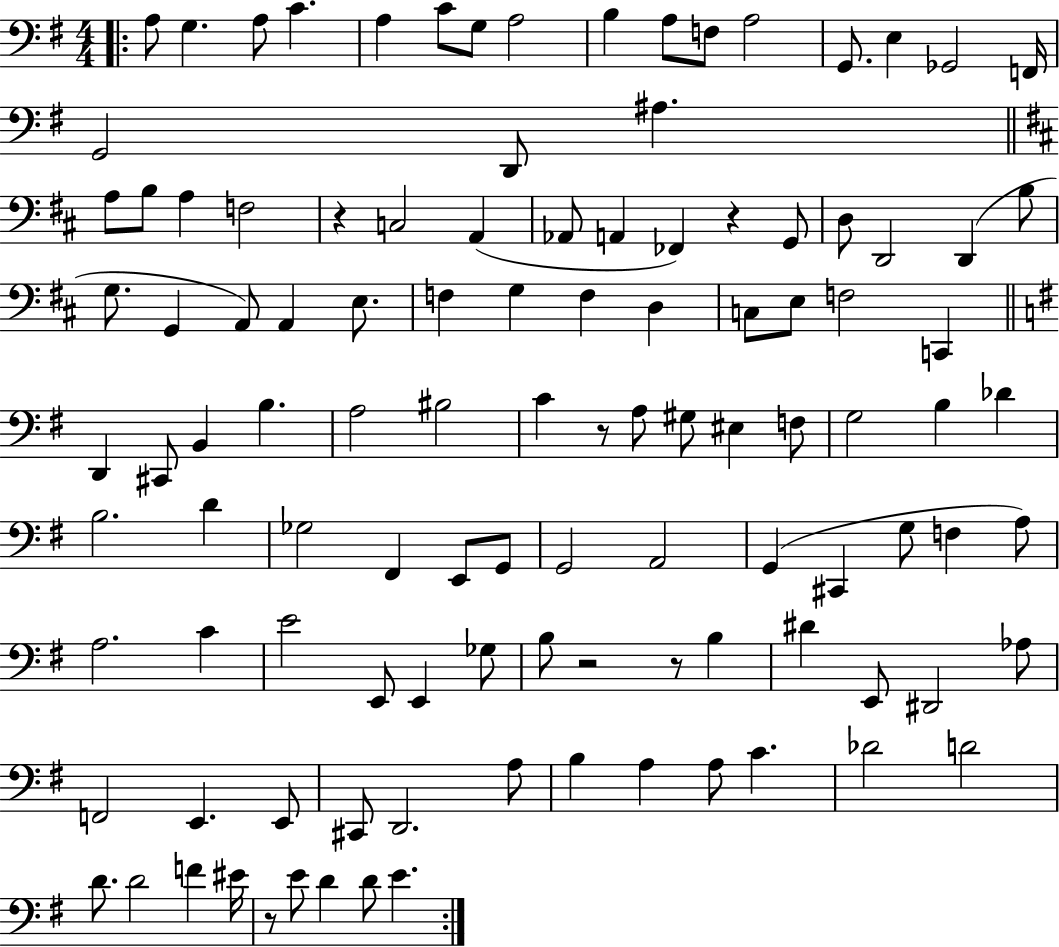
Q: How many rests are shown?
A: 6